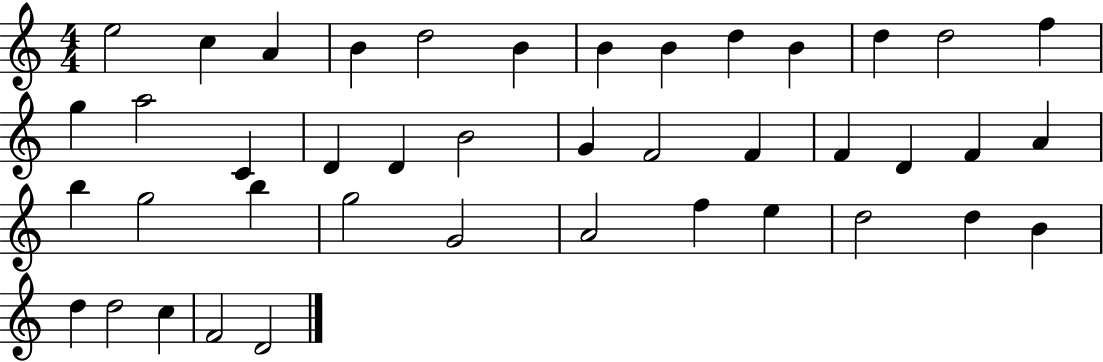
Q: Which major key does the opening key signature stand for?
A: C major